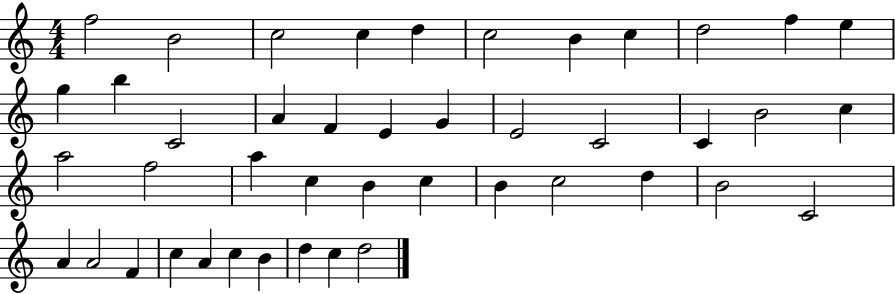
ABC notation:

X:1
T:
M:4/4
L:1/8
K:C
f4 B4 | c4 c2 d2 | c4 B2 c2 | d4 f2 e2 |
g2 b2 C4 | A2 F2 E2 G2 | E4 C4 | C2 B4 c2 |
a4 f4 | a2 c2 B2 c2 | B2 c4 d2 | B4 C4 |
A2 A4 F2 | c2 A2 c2 B2 | d2 c2 d4 |]